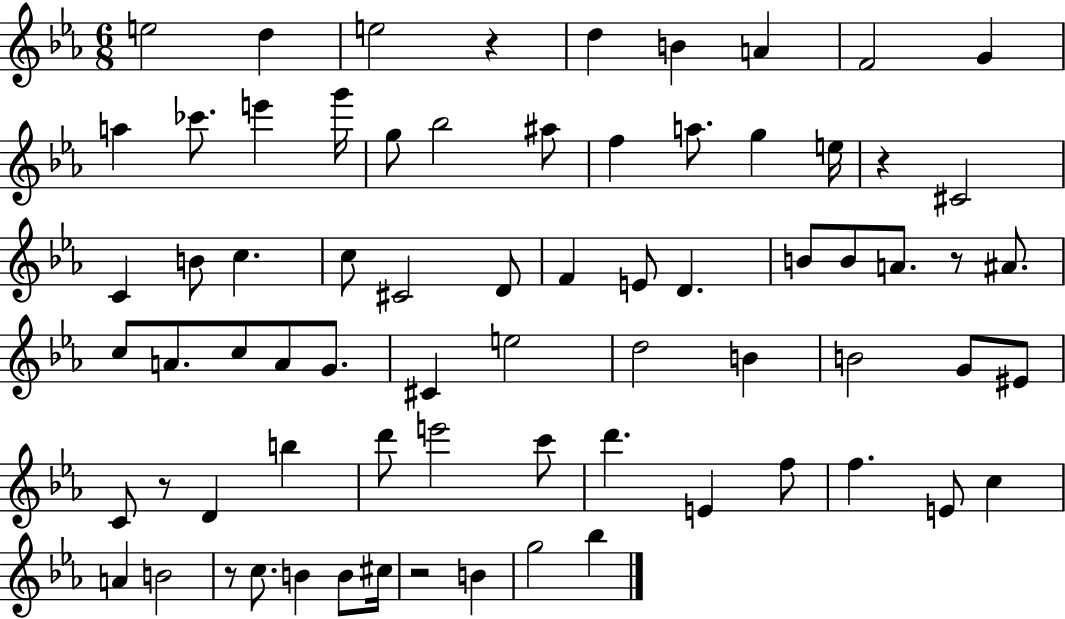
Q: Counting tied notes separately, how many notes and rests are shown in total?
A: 72